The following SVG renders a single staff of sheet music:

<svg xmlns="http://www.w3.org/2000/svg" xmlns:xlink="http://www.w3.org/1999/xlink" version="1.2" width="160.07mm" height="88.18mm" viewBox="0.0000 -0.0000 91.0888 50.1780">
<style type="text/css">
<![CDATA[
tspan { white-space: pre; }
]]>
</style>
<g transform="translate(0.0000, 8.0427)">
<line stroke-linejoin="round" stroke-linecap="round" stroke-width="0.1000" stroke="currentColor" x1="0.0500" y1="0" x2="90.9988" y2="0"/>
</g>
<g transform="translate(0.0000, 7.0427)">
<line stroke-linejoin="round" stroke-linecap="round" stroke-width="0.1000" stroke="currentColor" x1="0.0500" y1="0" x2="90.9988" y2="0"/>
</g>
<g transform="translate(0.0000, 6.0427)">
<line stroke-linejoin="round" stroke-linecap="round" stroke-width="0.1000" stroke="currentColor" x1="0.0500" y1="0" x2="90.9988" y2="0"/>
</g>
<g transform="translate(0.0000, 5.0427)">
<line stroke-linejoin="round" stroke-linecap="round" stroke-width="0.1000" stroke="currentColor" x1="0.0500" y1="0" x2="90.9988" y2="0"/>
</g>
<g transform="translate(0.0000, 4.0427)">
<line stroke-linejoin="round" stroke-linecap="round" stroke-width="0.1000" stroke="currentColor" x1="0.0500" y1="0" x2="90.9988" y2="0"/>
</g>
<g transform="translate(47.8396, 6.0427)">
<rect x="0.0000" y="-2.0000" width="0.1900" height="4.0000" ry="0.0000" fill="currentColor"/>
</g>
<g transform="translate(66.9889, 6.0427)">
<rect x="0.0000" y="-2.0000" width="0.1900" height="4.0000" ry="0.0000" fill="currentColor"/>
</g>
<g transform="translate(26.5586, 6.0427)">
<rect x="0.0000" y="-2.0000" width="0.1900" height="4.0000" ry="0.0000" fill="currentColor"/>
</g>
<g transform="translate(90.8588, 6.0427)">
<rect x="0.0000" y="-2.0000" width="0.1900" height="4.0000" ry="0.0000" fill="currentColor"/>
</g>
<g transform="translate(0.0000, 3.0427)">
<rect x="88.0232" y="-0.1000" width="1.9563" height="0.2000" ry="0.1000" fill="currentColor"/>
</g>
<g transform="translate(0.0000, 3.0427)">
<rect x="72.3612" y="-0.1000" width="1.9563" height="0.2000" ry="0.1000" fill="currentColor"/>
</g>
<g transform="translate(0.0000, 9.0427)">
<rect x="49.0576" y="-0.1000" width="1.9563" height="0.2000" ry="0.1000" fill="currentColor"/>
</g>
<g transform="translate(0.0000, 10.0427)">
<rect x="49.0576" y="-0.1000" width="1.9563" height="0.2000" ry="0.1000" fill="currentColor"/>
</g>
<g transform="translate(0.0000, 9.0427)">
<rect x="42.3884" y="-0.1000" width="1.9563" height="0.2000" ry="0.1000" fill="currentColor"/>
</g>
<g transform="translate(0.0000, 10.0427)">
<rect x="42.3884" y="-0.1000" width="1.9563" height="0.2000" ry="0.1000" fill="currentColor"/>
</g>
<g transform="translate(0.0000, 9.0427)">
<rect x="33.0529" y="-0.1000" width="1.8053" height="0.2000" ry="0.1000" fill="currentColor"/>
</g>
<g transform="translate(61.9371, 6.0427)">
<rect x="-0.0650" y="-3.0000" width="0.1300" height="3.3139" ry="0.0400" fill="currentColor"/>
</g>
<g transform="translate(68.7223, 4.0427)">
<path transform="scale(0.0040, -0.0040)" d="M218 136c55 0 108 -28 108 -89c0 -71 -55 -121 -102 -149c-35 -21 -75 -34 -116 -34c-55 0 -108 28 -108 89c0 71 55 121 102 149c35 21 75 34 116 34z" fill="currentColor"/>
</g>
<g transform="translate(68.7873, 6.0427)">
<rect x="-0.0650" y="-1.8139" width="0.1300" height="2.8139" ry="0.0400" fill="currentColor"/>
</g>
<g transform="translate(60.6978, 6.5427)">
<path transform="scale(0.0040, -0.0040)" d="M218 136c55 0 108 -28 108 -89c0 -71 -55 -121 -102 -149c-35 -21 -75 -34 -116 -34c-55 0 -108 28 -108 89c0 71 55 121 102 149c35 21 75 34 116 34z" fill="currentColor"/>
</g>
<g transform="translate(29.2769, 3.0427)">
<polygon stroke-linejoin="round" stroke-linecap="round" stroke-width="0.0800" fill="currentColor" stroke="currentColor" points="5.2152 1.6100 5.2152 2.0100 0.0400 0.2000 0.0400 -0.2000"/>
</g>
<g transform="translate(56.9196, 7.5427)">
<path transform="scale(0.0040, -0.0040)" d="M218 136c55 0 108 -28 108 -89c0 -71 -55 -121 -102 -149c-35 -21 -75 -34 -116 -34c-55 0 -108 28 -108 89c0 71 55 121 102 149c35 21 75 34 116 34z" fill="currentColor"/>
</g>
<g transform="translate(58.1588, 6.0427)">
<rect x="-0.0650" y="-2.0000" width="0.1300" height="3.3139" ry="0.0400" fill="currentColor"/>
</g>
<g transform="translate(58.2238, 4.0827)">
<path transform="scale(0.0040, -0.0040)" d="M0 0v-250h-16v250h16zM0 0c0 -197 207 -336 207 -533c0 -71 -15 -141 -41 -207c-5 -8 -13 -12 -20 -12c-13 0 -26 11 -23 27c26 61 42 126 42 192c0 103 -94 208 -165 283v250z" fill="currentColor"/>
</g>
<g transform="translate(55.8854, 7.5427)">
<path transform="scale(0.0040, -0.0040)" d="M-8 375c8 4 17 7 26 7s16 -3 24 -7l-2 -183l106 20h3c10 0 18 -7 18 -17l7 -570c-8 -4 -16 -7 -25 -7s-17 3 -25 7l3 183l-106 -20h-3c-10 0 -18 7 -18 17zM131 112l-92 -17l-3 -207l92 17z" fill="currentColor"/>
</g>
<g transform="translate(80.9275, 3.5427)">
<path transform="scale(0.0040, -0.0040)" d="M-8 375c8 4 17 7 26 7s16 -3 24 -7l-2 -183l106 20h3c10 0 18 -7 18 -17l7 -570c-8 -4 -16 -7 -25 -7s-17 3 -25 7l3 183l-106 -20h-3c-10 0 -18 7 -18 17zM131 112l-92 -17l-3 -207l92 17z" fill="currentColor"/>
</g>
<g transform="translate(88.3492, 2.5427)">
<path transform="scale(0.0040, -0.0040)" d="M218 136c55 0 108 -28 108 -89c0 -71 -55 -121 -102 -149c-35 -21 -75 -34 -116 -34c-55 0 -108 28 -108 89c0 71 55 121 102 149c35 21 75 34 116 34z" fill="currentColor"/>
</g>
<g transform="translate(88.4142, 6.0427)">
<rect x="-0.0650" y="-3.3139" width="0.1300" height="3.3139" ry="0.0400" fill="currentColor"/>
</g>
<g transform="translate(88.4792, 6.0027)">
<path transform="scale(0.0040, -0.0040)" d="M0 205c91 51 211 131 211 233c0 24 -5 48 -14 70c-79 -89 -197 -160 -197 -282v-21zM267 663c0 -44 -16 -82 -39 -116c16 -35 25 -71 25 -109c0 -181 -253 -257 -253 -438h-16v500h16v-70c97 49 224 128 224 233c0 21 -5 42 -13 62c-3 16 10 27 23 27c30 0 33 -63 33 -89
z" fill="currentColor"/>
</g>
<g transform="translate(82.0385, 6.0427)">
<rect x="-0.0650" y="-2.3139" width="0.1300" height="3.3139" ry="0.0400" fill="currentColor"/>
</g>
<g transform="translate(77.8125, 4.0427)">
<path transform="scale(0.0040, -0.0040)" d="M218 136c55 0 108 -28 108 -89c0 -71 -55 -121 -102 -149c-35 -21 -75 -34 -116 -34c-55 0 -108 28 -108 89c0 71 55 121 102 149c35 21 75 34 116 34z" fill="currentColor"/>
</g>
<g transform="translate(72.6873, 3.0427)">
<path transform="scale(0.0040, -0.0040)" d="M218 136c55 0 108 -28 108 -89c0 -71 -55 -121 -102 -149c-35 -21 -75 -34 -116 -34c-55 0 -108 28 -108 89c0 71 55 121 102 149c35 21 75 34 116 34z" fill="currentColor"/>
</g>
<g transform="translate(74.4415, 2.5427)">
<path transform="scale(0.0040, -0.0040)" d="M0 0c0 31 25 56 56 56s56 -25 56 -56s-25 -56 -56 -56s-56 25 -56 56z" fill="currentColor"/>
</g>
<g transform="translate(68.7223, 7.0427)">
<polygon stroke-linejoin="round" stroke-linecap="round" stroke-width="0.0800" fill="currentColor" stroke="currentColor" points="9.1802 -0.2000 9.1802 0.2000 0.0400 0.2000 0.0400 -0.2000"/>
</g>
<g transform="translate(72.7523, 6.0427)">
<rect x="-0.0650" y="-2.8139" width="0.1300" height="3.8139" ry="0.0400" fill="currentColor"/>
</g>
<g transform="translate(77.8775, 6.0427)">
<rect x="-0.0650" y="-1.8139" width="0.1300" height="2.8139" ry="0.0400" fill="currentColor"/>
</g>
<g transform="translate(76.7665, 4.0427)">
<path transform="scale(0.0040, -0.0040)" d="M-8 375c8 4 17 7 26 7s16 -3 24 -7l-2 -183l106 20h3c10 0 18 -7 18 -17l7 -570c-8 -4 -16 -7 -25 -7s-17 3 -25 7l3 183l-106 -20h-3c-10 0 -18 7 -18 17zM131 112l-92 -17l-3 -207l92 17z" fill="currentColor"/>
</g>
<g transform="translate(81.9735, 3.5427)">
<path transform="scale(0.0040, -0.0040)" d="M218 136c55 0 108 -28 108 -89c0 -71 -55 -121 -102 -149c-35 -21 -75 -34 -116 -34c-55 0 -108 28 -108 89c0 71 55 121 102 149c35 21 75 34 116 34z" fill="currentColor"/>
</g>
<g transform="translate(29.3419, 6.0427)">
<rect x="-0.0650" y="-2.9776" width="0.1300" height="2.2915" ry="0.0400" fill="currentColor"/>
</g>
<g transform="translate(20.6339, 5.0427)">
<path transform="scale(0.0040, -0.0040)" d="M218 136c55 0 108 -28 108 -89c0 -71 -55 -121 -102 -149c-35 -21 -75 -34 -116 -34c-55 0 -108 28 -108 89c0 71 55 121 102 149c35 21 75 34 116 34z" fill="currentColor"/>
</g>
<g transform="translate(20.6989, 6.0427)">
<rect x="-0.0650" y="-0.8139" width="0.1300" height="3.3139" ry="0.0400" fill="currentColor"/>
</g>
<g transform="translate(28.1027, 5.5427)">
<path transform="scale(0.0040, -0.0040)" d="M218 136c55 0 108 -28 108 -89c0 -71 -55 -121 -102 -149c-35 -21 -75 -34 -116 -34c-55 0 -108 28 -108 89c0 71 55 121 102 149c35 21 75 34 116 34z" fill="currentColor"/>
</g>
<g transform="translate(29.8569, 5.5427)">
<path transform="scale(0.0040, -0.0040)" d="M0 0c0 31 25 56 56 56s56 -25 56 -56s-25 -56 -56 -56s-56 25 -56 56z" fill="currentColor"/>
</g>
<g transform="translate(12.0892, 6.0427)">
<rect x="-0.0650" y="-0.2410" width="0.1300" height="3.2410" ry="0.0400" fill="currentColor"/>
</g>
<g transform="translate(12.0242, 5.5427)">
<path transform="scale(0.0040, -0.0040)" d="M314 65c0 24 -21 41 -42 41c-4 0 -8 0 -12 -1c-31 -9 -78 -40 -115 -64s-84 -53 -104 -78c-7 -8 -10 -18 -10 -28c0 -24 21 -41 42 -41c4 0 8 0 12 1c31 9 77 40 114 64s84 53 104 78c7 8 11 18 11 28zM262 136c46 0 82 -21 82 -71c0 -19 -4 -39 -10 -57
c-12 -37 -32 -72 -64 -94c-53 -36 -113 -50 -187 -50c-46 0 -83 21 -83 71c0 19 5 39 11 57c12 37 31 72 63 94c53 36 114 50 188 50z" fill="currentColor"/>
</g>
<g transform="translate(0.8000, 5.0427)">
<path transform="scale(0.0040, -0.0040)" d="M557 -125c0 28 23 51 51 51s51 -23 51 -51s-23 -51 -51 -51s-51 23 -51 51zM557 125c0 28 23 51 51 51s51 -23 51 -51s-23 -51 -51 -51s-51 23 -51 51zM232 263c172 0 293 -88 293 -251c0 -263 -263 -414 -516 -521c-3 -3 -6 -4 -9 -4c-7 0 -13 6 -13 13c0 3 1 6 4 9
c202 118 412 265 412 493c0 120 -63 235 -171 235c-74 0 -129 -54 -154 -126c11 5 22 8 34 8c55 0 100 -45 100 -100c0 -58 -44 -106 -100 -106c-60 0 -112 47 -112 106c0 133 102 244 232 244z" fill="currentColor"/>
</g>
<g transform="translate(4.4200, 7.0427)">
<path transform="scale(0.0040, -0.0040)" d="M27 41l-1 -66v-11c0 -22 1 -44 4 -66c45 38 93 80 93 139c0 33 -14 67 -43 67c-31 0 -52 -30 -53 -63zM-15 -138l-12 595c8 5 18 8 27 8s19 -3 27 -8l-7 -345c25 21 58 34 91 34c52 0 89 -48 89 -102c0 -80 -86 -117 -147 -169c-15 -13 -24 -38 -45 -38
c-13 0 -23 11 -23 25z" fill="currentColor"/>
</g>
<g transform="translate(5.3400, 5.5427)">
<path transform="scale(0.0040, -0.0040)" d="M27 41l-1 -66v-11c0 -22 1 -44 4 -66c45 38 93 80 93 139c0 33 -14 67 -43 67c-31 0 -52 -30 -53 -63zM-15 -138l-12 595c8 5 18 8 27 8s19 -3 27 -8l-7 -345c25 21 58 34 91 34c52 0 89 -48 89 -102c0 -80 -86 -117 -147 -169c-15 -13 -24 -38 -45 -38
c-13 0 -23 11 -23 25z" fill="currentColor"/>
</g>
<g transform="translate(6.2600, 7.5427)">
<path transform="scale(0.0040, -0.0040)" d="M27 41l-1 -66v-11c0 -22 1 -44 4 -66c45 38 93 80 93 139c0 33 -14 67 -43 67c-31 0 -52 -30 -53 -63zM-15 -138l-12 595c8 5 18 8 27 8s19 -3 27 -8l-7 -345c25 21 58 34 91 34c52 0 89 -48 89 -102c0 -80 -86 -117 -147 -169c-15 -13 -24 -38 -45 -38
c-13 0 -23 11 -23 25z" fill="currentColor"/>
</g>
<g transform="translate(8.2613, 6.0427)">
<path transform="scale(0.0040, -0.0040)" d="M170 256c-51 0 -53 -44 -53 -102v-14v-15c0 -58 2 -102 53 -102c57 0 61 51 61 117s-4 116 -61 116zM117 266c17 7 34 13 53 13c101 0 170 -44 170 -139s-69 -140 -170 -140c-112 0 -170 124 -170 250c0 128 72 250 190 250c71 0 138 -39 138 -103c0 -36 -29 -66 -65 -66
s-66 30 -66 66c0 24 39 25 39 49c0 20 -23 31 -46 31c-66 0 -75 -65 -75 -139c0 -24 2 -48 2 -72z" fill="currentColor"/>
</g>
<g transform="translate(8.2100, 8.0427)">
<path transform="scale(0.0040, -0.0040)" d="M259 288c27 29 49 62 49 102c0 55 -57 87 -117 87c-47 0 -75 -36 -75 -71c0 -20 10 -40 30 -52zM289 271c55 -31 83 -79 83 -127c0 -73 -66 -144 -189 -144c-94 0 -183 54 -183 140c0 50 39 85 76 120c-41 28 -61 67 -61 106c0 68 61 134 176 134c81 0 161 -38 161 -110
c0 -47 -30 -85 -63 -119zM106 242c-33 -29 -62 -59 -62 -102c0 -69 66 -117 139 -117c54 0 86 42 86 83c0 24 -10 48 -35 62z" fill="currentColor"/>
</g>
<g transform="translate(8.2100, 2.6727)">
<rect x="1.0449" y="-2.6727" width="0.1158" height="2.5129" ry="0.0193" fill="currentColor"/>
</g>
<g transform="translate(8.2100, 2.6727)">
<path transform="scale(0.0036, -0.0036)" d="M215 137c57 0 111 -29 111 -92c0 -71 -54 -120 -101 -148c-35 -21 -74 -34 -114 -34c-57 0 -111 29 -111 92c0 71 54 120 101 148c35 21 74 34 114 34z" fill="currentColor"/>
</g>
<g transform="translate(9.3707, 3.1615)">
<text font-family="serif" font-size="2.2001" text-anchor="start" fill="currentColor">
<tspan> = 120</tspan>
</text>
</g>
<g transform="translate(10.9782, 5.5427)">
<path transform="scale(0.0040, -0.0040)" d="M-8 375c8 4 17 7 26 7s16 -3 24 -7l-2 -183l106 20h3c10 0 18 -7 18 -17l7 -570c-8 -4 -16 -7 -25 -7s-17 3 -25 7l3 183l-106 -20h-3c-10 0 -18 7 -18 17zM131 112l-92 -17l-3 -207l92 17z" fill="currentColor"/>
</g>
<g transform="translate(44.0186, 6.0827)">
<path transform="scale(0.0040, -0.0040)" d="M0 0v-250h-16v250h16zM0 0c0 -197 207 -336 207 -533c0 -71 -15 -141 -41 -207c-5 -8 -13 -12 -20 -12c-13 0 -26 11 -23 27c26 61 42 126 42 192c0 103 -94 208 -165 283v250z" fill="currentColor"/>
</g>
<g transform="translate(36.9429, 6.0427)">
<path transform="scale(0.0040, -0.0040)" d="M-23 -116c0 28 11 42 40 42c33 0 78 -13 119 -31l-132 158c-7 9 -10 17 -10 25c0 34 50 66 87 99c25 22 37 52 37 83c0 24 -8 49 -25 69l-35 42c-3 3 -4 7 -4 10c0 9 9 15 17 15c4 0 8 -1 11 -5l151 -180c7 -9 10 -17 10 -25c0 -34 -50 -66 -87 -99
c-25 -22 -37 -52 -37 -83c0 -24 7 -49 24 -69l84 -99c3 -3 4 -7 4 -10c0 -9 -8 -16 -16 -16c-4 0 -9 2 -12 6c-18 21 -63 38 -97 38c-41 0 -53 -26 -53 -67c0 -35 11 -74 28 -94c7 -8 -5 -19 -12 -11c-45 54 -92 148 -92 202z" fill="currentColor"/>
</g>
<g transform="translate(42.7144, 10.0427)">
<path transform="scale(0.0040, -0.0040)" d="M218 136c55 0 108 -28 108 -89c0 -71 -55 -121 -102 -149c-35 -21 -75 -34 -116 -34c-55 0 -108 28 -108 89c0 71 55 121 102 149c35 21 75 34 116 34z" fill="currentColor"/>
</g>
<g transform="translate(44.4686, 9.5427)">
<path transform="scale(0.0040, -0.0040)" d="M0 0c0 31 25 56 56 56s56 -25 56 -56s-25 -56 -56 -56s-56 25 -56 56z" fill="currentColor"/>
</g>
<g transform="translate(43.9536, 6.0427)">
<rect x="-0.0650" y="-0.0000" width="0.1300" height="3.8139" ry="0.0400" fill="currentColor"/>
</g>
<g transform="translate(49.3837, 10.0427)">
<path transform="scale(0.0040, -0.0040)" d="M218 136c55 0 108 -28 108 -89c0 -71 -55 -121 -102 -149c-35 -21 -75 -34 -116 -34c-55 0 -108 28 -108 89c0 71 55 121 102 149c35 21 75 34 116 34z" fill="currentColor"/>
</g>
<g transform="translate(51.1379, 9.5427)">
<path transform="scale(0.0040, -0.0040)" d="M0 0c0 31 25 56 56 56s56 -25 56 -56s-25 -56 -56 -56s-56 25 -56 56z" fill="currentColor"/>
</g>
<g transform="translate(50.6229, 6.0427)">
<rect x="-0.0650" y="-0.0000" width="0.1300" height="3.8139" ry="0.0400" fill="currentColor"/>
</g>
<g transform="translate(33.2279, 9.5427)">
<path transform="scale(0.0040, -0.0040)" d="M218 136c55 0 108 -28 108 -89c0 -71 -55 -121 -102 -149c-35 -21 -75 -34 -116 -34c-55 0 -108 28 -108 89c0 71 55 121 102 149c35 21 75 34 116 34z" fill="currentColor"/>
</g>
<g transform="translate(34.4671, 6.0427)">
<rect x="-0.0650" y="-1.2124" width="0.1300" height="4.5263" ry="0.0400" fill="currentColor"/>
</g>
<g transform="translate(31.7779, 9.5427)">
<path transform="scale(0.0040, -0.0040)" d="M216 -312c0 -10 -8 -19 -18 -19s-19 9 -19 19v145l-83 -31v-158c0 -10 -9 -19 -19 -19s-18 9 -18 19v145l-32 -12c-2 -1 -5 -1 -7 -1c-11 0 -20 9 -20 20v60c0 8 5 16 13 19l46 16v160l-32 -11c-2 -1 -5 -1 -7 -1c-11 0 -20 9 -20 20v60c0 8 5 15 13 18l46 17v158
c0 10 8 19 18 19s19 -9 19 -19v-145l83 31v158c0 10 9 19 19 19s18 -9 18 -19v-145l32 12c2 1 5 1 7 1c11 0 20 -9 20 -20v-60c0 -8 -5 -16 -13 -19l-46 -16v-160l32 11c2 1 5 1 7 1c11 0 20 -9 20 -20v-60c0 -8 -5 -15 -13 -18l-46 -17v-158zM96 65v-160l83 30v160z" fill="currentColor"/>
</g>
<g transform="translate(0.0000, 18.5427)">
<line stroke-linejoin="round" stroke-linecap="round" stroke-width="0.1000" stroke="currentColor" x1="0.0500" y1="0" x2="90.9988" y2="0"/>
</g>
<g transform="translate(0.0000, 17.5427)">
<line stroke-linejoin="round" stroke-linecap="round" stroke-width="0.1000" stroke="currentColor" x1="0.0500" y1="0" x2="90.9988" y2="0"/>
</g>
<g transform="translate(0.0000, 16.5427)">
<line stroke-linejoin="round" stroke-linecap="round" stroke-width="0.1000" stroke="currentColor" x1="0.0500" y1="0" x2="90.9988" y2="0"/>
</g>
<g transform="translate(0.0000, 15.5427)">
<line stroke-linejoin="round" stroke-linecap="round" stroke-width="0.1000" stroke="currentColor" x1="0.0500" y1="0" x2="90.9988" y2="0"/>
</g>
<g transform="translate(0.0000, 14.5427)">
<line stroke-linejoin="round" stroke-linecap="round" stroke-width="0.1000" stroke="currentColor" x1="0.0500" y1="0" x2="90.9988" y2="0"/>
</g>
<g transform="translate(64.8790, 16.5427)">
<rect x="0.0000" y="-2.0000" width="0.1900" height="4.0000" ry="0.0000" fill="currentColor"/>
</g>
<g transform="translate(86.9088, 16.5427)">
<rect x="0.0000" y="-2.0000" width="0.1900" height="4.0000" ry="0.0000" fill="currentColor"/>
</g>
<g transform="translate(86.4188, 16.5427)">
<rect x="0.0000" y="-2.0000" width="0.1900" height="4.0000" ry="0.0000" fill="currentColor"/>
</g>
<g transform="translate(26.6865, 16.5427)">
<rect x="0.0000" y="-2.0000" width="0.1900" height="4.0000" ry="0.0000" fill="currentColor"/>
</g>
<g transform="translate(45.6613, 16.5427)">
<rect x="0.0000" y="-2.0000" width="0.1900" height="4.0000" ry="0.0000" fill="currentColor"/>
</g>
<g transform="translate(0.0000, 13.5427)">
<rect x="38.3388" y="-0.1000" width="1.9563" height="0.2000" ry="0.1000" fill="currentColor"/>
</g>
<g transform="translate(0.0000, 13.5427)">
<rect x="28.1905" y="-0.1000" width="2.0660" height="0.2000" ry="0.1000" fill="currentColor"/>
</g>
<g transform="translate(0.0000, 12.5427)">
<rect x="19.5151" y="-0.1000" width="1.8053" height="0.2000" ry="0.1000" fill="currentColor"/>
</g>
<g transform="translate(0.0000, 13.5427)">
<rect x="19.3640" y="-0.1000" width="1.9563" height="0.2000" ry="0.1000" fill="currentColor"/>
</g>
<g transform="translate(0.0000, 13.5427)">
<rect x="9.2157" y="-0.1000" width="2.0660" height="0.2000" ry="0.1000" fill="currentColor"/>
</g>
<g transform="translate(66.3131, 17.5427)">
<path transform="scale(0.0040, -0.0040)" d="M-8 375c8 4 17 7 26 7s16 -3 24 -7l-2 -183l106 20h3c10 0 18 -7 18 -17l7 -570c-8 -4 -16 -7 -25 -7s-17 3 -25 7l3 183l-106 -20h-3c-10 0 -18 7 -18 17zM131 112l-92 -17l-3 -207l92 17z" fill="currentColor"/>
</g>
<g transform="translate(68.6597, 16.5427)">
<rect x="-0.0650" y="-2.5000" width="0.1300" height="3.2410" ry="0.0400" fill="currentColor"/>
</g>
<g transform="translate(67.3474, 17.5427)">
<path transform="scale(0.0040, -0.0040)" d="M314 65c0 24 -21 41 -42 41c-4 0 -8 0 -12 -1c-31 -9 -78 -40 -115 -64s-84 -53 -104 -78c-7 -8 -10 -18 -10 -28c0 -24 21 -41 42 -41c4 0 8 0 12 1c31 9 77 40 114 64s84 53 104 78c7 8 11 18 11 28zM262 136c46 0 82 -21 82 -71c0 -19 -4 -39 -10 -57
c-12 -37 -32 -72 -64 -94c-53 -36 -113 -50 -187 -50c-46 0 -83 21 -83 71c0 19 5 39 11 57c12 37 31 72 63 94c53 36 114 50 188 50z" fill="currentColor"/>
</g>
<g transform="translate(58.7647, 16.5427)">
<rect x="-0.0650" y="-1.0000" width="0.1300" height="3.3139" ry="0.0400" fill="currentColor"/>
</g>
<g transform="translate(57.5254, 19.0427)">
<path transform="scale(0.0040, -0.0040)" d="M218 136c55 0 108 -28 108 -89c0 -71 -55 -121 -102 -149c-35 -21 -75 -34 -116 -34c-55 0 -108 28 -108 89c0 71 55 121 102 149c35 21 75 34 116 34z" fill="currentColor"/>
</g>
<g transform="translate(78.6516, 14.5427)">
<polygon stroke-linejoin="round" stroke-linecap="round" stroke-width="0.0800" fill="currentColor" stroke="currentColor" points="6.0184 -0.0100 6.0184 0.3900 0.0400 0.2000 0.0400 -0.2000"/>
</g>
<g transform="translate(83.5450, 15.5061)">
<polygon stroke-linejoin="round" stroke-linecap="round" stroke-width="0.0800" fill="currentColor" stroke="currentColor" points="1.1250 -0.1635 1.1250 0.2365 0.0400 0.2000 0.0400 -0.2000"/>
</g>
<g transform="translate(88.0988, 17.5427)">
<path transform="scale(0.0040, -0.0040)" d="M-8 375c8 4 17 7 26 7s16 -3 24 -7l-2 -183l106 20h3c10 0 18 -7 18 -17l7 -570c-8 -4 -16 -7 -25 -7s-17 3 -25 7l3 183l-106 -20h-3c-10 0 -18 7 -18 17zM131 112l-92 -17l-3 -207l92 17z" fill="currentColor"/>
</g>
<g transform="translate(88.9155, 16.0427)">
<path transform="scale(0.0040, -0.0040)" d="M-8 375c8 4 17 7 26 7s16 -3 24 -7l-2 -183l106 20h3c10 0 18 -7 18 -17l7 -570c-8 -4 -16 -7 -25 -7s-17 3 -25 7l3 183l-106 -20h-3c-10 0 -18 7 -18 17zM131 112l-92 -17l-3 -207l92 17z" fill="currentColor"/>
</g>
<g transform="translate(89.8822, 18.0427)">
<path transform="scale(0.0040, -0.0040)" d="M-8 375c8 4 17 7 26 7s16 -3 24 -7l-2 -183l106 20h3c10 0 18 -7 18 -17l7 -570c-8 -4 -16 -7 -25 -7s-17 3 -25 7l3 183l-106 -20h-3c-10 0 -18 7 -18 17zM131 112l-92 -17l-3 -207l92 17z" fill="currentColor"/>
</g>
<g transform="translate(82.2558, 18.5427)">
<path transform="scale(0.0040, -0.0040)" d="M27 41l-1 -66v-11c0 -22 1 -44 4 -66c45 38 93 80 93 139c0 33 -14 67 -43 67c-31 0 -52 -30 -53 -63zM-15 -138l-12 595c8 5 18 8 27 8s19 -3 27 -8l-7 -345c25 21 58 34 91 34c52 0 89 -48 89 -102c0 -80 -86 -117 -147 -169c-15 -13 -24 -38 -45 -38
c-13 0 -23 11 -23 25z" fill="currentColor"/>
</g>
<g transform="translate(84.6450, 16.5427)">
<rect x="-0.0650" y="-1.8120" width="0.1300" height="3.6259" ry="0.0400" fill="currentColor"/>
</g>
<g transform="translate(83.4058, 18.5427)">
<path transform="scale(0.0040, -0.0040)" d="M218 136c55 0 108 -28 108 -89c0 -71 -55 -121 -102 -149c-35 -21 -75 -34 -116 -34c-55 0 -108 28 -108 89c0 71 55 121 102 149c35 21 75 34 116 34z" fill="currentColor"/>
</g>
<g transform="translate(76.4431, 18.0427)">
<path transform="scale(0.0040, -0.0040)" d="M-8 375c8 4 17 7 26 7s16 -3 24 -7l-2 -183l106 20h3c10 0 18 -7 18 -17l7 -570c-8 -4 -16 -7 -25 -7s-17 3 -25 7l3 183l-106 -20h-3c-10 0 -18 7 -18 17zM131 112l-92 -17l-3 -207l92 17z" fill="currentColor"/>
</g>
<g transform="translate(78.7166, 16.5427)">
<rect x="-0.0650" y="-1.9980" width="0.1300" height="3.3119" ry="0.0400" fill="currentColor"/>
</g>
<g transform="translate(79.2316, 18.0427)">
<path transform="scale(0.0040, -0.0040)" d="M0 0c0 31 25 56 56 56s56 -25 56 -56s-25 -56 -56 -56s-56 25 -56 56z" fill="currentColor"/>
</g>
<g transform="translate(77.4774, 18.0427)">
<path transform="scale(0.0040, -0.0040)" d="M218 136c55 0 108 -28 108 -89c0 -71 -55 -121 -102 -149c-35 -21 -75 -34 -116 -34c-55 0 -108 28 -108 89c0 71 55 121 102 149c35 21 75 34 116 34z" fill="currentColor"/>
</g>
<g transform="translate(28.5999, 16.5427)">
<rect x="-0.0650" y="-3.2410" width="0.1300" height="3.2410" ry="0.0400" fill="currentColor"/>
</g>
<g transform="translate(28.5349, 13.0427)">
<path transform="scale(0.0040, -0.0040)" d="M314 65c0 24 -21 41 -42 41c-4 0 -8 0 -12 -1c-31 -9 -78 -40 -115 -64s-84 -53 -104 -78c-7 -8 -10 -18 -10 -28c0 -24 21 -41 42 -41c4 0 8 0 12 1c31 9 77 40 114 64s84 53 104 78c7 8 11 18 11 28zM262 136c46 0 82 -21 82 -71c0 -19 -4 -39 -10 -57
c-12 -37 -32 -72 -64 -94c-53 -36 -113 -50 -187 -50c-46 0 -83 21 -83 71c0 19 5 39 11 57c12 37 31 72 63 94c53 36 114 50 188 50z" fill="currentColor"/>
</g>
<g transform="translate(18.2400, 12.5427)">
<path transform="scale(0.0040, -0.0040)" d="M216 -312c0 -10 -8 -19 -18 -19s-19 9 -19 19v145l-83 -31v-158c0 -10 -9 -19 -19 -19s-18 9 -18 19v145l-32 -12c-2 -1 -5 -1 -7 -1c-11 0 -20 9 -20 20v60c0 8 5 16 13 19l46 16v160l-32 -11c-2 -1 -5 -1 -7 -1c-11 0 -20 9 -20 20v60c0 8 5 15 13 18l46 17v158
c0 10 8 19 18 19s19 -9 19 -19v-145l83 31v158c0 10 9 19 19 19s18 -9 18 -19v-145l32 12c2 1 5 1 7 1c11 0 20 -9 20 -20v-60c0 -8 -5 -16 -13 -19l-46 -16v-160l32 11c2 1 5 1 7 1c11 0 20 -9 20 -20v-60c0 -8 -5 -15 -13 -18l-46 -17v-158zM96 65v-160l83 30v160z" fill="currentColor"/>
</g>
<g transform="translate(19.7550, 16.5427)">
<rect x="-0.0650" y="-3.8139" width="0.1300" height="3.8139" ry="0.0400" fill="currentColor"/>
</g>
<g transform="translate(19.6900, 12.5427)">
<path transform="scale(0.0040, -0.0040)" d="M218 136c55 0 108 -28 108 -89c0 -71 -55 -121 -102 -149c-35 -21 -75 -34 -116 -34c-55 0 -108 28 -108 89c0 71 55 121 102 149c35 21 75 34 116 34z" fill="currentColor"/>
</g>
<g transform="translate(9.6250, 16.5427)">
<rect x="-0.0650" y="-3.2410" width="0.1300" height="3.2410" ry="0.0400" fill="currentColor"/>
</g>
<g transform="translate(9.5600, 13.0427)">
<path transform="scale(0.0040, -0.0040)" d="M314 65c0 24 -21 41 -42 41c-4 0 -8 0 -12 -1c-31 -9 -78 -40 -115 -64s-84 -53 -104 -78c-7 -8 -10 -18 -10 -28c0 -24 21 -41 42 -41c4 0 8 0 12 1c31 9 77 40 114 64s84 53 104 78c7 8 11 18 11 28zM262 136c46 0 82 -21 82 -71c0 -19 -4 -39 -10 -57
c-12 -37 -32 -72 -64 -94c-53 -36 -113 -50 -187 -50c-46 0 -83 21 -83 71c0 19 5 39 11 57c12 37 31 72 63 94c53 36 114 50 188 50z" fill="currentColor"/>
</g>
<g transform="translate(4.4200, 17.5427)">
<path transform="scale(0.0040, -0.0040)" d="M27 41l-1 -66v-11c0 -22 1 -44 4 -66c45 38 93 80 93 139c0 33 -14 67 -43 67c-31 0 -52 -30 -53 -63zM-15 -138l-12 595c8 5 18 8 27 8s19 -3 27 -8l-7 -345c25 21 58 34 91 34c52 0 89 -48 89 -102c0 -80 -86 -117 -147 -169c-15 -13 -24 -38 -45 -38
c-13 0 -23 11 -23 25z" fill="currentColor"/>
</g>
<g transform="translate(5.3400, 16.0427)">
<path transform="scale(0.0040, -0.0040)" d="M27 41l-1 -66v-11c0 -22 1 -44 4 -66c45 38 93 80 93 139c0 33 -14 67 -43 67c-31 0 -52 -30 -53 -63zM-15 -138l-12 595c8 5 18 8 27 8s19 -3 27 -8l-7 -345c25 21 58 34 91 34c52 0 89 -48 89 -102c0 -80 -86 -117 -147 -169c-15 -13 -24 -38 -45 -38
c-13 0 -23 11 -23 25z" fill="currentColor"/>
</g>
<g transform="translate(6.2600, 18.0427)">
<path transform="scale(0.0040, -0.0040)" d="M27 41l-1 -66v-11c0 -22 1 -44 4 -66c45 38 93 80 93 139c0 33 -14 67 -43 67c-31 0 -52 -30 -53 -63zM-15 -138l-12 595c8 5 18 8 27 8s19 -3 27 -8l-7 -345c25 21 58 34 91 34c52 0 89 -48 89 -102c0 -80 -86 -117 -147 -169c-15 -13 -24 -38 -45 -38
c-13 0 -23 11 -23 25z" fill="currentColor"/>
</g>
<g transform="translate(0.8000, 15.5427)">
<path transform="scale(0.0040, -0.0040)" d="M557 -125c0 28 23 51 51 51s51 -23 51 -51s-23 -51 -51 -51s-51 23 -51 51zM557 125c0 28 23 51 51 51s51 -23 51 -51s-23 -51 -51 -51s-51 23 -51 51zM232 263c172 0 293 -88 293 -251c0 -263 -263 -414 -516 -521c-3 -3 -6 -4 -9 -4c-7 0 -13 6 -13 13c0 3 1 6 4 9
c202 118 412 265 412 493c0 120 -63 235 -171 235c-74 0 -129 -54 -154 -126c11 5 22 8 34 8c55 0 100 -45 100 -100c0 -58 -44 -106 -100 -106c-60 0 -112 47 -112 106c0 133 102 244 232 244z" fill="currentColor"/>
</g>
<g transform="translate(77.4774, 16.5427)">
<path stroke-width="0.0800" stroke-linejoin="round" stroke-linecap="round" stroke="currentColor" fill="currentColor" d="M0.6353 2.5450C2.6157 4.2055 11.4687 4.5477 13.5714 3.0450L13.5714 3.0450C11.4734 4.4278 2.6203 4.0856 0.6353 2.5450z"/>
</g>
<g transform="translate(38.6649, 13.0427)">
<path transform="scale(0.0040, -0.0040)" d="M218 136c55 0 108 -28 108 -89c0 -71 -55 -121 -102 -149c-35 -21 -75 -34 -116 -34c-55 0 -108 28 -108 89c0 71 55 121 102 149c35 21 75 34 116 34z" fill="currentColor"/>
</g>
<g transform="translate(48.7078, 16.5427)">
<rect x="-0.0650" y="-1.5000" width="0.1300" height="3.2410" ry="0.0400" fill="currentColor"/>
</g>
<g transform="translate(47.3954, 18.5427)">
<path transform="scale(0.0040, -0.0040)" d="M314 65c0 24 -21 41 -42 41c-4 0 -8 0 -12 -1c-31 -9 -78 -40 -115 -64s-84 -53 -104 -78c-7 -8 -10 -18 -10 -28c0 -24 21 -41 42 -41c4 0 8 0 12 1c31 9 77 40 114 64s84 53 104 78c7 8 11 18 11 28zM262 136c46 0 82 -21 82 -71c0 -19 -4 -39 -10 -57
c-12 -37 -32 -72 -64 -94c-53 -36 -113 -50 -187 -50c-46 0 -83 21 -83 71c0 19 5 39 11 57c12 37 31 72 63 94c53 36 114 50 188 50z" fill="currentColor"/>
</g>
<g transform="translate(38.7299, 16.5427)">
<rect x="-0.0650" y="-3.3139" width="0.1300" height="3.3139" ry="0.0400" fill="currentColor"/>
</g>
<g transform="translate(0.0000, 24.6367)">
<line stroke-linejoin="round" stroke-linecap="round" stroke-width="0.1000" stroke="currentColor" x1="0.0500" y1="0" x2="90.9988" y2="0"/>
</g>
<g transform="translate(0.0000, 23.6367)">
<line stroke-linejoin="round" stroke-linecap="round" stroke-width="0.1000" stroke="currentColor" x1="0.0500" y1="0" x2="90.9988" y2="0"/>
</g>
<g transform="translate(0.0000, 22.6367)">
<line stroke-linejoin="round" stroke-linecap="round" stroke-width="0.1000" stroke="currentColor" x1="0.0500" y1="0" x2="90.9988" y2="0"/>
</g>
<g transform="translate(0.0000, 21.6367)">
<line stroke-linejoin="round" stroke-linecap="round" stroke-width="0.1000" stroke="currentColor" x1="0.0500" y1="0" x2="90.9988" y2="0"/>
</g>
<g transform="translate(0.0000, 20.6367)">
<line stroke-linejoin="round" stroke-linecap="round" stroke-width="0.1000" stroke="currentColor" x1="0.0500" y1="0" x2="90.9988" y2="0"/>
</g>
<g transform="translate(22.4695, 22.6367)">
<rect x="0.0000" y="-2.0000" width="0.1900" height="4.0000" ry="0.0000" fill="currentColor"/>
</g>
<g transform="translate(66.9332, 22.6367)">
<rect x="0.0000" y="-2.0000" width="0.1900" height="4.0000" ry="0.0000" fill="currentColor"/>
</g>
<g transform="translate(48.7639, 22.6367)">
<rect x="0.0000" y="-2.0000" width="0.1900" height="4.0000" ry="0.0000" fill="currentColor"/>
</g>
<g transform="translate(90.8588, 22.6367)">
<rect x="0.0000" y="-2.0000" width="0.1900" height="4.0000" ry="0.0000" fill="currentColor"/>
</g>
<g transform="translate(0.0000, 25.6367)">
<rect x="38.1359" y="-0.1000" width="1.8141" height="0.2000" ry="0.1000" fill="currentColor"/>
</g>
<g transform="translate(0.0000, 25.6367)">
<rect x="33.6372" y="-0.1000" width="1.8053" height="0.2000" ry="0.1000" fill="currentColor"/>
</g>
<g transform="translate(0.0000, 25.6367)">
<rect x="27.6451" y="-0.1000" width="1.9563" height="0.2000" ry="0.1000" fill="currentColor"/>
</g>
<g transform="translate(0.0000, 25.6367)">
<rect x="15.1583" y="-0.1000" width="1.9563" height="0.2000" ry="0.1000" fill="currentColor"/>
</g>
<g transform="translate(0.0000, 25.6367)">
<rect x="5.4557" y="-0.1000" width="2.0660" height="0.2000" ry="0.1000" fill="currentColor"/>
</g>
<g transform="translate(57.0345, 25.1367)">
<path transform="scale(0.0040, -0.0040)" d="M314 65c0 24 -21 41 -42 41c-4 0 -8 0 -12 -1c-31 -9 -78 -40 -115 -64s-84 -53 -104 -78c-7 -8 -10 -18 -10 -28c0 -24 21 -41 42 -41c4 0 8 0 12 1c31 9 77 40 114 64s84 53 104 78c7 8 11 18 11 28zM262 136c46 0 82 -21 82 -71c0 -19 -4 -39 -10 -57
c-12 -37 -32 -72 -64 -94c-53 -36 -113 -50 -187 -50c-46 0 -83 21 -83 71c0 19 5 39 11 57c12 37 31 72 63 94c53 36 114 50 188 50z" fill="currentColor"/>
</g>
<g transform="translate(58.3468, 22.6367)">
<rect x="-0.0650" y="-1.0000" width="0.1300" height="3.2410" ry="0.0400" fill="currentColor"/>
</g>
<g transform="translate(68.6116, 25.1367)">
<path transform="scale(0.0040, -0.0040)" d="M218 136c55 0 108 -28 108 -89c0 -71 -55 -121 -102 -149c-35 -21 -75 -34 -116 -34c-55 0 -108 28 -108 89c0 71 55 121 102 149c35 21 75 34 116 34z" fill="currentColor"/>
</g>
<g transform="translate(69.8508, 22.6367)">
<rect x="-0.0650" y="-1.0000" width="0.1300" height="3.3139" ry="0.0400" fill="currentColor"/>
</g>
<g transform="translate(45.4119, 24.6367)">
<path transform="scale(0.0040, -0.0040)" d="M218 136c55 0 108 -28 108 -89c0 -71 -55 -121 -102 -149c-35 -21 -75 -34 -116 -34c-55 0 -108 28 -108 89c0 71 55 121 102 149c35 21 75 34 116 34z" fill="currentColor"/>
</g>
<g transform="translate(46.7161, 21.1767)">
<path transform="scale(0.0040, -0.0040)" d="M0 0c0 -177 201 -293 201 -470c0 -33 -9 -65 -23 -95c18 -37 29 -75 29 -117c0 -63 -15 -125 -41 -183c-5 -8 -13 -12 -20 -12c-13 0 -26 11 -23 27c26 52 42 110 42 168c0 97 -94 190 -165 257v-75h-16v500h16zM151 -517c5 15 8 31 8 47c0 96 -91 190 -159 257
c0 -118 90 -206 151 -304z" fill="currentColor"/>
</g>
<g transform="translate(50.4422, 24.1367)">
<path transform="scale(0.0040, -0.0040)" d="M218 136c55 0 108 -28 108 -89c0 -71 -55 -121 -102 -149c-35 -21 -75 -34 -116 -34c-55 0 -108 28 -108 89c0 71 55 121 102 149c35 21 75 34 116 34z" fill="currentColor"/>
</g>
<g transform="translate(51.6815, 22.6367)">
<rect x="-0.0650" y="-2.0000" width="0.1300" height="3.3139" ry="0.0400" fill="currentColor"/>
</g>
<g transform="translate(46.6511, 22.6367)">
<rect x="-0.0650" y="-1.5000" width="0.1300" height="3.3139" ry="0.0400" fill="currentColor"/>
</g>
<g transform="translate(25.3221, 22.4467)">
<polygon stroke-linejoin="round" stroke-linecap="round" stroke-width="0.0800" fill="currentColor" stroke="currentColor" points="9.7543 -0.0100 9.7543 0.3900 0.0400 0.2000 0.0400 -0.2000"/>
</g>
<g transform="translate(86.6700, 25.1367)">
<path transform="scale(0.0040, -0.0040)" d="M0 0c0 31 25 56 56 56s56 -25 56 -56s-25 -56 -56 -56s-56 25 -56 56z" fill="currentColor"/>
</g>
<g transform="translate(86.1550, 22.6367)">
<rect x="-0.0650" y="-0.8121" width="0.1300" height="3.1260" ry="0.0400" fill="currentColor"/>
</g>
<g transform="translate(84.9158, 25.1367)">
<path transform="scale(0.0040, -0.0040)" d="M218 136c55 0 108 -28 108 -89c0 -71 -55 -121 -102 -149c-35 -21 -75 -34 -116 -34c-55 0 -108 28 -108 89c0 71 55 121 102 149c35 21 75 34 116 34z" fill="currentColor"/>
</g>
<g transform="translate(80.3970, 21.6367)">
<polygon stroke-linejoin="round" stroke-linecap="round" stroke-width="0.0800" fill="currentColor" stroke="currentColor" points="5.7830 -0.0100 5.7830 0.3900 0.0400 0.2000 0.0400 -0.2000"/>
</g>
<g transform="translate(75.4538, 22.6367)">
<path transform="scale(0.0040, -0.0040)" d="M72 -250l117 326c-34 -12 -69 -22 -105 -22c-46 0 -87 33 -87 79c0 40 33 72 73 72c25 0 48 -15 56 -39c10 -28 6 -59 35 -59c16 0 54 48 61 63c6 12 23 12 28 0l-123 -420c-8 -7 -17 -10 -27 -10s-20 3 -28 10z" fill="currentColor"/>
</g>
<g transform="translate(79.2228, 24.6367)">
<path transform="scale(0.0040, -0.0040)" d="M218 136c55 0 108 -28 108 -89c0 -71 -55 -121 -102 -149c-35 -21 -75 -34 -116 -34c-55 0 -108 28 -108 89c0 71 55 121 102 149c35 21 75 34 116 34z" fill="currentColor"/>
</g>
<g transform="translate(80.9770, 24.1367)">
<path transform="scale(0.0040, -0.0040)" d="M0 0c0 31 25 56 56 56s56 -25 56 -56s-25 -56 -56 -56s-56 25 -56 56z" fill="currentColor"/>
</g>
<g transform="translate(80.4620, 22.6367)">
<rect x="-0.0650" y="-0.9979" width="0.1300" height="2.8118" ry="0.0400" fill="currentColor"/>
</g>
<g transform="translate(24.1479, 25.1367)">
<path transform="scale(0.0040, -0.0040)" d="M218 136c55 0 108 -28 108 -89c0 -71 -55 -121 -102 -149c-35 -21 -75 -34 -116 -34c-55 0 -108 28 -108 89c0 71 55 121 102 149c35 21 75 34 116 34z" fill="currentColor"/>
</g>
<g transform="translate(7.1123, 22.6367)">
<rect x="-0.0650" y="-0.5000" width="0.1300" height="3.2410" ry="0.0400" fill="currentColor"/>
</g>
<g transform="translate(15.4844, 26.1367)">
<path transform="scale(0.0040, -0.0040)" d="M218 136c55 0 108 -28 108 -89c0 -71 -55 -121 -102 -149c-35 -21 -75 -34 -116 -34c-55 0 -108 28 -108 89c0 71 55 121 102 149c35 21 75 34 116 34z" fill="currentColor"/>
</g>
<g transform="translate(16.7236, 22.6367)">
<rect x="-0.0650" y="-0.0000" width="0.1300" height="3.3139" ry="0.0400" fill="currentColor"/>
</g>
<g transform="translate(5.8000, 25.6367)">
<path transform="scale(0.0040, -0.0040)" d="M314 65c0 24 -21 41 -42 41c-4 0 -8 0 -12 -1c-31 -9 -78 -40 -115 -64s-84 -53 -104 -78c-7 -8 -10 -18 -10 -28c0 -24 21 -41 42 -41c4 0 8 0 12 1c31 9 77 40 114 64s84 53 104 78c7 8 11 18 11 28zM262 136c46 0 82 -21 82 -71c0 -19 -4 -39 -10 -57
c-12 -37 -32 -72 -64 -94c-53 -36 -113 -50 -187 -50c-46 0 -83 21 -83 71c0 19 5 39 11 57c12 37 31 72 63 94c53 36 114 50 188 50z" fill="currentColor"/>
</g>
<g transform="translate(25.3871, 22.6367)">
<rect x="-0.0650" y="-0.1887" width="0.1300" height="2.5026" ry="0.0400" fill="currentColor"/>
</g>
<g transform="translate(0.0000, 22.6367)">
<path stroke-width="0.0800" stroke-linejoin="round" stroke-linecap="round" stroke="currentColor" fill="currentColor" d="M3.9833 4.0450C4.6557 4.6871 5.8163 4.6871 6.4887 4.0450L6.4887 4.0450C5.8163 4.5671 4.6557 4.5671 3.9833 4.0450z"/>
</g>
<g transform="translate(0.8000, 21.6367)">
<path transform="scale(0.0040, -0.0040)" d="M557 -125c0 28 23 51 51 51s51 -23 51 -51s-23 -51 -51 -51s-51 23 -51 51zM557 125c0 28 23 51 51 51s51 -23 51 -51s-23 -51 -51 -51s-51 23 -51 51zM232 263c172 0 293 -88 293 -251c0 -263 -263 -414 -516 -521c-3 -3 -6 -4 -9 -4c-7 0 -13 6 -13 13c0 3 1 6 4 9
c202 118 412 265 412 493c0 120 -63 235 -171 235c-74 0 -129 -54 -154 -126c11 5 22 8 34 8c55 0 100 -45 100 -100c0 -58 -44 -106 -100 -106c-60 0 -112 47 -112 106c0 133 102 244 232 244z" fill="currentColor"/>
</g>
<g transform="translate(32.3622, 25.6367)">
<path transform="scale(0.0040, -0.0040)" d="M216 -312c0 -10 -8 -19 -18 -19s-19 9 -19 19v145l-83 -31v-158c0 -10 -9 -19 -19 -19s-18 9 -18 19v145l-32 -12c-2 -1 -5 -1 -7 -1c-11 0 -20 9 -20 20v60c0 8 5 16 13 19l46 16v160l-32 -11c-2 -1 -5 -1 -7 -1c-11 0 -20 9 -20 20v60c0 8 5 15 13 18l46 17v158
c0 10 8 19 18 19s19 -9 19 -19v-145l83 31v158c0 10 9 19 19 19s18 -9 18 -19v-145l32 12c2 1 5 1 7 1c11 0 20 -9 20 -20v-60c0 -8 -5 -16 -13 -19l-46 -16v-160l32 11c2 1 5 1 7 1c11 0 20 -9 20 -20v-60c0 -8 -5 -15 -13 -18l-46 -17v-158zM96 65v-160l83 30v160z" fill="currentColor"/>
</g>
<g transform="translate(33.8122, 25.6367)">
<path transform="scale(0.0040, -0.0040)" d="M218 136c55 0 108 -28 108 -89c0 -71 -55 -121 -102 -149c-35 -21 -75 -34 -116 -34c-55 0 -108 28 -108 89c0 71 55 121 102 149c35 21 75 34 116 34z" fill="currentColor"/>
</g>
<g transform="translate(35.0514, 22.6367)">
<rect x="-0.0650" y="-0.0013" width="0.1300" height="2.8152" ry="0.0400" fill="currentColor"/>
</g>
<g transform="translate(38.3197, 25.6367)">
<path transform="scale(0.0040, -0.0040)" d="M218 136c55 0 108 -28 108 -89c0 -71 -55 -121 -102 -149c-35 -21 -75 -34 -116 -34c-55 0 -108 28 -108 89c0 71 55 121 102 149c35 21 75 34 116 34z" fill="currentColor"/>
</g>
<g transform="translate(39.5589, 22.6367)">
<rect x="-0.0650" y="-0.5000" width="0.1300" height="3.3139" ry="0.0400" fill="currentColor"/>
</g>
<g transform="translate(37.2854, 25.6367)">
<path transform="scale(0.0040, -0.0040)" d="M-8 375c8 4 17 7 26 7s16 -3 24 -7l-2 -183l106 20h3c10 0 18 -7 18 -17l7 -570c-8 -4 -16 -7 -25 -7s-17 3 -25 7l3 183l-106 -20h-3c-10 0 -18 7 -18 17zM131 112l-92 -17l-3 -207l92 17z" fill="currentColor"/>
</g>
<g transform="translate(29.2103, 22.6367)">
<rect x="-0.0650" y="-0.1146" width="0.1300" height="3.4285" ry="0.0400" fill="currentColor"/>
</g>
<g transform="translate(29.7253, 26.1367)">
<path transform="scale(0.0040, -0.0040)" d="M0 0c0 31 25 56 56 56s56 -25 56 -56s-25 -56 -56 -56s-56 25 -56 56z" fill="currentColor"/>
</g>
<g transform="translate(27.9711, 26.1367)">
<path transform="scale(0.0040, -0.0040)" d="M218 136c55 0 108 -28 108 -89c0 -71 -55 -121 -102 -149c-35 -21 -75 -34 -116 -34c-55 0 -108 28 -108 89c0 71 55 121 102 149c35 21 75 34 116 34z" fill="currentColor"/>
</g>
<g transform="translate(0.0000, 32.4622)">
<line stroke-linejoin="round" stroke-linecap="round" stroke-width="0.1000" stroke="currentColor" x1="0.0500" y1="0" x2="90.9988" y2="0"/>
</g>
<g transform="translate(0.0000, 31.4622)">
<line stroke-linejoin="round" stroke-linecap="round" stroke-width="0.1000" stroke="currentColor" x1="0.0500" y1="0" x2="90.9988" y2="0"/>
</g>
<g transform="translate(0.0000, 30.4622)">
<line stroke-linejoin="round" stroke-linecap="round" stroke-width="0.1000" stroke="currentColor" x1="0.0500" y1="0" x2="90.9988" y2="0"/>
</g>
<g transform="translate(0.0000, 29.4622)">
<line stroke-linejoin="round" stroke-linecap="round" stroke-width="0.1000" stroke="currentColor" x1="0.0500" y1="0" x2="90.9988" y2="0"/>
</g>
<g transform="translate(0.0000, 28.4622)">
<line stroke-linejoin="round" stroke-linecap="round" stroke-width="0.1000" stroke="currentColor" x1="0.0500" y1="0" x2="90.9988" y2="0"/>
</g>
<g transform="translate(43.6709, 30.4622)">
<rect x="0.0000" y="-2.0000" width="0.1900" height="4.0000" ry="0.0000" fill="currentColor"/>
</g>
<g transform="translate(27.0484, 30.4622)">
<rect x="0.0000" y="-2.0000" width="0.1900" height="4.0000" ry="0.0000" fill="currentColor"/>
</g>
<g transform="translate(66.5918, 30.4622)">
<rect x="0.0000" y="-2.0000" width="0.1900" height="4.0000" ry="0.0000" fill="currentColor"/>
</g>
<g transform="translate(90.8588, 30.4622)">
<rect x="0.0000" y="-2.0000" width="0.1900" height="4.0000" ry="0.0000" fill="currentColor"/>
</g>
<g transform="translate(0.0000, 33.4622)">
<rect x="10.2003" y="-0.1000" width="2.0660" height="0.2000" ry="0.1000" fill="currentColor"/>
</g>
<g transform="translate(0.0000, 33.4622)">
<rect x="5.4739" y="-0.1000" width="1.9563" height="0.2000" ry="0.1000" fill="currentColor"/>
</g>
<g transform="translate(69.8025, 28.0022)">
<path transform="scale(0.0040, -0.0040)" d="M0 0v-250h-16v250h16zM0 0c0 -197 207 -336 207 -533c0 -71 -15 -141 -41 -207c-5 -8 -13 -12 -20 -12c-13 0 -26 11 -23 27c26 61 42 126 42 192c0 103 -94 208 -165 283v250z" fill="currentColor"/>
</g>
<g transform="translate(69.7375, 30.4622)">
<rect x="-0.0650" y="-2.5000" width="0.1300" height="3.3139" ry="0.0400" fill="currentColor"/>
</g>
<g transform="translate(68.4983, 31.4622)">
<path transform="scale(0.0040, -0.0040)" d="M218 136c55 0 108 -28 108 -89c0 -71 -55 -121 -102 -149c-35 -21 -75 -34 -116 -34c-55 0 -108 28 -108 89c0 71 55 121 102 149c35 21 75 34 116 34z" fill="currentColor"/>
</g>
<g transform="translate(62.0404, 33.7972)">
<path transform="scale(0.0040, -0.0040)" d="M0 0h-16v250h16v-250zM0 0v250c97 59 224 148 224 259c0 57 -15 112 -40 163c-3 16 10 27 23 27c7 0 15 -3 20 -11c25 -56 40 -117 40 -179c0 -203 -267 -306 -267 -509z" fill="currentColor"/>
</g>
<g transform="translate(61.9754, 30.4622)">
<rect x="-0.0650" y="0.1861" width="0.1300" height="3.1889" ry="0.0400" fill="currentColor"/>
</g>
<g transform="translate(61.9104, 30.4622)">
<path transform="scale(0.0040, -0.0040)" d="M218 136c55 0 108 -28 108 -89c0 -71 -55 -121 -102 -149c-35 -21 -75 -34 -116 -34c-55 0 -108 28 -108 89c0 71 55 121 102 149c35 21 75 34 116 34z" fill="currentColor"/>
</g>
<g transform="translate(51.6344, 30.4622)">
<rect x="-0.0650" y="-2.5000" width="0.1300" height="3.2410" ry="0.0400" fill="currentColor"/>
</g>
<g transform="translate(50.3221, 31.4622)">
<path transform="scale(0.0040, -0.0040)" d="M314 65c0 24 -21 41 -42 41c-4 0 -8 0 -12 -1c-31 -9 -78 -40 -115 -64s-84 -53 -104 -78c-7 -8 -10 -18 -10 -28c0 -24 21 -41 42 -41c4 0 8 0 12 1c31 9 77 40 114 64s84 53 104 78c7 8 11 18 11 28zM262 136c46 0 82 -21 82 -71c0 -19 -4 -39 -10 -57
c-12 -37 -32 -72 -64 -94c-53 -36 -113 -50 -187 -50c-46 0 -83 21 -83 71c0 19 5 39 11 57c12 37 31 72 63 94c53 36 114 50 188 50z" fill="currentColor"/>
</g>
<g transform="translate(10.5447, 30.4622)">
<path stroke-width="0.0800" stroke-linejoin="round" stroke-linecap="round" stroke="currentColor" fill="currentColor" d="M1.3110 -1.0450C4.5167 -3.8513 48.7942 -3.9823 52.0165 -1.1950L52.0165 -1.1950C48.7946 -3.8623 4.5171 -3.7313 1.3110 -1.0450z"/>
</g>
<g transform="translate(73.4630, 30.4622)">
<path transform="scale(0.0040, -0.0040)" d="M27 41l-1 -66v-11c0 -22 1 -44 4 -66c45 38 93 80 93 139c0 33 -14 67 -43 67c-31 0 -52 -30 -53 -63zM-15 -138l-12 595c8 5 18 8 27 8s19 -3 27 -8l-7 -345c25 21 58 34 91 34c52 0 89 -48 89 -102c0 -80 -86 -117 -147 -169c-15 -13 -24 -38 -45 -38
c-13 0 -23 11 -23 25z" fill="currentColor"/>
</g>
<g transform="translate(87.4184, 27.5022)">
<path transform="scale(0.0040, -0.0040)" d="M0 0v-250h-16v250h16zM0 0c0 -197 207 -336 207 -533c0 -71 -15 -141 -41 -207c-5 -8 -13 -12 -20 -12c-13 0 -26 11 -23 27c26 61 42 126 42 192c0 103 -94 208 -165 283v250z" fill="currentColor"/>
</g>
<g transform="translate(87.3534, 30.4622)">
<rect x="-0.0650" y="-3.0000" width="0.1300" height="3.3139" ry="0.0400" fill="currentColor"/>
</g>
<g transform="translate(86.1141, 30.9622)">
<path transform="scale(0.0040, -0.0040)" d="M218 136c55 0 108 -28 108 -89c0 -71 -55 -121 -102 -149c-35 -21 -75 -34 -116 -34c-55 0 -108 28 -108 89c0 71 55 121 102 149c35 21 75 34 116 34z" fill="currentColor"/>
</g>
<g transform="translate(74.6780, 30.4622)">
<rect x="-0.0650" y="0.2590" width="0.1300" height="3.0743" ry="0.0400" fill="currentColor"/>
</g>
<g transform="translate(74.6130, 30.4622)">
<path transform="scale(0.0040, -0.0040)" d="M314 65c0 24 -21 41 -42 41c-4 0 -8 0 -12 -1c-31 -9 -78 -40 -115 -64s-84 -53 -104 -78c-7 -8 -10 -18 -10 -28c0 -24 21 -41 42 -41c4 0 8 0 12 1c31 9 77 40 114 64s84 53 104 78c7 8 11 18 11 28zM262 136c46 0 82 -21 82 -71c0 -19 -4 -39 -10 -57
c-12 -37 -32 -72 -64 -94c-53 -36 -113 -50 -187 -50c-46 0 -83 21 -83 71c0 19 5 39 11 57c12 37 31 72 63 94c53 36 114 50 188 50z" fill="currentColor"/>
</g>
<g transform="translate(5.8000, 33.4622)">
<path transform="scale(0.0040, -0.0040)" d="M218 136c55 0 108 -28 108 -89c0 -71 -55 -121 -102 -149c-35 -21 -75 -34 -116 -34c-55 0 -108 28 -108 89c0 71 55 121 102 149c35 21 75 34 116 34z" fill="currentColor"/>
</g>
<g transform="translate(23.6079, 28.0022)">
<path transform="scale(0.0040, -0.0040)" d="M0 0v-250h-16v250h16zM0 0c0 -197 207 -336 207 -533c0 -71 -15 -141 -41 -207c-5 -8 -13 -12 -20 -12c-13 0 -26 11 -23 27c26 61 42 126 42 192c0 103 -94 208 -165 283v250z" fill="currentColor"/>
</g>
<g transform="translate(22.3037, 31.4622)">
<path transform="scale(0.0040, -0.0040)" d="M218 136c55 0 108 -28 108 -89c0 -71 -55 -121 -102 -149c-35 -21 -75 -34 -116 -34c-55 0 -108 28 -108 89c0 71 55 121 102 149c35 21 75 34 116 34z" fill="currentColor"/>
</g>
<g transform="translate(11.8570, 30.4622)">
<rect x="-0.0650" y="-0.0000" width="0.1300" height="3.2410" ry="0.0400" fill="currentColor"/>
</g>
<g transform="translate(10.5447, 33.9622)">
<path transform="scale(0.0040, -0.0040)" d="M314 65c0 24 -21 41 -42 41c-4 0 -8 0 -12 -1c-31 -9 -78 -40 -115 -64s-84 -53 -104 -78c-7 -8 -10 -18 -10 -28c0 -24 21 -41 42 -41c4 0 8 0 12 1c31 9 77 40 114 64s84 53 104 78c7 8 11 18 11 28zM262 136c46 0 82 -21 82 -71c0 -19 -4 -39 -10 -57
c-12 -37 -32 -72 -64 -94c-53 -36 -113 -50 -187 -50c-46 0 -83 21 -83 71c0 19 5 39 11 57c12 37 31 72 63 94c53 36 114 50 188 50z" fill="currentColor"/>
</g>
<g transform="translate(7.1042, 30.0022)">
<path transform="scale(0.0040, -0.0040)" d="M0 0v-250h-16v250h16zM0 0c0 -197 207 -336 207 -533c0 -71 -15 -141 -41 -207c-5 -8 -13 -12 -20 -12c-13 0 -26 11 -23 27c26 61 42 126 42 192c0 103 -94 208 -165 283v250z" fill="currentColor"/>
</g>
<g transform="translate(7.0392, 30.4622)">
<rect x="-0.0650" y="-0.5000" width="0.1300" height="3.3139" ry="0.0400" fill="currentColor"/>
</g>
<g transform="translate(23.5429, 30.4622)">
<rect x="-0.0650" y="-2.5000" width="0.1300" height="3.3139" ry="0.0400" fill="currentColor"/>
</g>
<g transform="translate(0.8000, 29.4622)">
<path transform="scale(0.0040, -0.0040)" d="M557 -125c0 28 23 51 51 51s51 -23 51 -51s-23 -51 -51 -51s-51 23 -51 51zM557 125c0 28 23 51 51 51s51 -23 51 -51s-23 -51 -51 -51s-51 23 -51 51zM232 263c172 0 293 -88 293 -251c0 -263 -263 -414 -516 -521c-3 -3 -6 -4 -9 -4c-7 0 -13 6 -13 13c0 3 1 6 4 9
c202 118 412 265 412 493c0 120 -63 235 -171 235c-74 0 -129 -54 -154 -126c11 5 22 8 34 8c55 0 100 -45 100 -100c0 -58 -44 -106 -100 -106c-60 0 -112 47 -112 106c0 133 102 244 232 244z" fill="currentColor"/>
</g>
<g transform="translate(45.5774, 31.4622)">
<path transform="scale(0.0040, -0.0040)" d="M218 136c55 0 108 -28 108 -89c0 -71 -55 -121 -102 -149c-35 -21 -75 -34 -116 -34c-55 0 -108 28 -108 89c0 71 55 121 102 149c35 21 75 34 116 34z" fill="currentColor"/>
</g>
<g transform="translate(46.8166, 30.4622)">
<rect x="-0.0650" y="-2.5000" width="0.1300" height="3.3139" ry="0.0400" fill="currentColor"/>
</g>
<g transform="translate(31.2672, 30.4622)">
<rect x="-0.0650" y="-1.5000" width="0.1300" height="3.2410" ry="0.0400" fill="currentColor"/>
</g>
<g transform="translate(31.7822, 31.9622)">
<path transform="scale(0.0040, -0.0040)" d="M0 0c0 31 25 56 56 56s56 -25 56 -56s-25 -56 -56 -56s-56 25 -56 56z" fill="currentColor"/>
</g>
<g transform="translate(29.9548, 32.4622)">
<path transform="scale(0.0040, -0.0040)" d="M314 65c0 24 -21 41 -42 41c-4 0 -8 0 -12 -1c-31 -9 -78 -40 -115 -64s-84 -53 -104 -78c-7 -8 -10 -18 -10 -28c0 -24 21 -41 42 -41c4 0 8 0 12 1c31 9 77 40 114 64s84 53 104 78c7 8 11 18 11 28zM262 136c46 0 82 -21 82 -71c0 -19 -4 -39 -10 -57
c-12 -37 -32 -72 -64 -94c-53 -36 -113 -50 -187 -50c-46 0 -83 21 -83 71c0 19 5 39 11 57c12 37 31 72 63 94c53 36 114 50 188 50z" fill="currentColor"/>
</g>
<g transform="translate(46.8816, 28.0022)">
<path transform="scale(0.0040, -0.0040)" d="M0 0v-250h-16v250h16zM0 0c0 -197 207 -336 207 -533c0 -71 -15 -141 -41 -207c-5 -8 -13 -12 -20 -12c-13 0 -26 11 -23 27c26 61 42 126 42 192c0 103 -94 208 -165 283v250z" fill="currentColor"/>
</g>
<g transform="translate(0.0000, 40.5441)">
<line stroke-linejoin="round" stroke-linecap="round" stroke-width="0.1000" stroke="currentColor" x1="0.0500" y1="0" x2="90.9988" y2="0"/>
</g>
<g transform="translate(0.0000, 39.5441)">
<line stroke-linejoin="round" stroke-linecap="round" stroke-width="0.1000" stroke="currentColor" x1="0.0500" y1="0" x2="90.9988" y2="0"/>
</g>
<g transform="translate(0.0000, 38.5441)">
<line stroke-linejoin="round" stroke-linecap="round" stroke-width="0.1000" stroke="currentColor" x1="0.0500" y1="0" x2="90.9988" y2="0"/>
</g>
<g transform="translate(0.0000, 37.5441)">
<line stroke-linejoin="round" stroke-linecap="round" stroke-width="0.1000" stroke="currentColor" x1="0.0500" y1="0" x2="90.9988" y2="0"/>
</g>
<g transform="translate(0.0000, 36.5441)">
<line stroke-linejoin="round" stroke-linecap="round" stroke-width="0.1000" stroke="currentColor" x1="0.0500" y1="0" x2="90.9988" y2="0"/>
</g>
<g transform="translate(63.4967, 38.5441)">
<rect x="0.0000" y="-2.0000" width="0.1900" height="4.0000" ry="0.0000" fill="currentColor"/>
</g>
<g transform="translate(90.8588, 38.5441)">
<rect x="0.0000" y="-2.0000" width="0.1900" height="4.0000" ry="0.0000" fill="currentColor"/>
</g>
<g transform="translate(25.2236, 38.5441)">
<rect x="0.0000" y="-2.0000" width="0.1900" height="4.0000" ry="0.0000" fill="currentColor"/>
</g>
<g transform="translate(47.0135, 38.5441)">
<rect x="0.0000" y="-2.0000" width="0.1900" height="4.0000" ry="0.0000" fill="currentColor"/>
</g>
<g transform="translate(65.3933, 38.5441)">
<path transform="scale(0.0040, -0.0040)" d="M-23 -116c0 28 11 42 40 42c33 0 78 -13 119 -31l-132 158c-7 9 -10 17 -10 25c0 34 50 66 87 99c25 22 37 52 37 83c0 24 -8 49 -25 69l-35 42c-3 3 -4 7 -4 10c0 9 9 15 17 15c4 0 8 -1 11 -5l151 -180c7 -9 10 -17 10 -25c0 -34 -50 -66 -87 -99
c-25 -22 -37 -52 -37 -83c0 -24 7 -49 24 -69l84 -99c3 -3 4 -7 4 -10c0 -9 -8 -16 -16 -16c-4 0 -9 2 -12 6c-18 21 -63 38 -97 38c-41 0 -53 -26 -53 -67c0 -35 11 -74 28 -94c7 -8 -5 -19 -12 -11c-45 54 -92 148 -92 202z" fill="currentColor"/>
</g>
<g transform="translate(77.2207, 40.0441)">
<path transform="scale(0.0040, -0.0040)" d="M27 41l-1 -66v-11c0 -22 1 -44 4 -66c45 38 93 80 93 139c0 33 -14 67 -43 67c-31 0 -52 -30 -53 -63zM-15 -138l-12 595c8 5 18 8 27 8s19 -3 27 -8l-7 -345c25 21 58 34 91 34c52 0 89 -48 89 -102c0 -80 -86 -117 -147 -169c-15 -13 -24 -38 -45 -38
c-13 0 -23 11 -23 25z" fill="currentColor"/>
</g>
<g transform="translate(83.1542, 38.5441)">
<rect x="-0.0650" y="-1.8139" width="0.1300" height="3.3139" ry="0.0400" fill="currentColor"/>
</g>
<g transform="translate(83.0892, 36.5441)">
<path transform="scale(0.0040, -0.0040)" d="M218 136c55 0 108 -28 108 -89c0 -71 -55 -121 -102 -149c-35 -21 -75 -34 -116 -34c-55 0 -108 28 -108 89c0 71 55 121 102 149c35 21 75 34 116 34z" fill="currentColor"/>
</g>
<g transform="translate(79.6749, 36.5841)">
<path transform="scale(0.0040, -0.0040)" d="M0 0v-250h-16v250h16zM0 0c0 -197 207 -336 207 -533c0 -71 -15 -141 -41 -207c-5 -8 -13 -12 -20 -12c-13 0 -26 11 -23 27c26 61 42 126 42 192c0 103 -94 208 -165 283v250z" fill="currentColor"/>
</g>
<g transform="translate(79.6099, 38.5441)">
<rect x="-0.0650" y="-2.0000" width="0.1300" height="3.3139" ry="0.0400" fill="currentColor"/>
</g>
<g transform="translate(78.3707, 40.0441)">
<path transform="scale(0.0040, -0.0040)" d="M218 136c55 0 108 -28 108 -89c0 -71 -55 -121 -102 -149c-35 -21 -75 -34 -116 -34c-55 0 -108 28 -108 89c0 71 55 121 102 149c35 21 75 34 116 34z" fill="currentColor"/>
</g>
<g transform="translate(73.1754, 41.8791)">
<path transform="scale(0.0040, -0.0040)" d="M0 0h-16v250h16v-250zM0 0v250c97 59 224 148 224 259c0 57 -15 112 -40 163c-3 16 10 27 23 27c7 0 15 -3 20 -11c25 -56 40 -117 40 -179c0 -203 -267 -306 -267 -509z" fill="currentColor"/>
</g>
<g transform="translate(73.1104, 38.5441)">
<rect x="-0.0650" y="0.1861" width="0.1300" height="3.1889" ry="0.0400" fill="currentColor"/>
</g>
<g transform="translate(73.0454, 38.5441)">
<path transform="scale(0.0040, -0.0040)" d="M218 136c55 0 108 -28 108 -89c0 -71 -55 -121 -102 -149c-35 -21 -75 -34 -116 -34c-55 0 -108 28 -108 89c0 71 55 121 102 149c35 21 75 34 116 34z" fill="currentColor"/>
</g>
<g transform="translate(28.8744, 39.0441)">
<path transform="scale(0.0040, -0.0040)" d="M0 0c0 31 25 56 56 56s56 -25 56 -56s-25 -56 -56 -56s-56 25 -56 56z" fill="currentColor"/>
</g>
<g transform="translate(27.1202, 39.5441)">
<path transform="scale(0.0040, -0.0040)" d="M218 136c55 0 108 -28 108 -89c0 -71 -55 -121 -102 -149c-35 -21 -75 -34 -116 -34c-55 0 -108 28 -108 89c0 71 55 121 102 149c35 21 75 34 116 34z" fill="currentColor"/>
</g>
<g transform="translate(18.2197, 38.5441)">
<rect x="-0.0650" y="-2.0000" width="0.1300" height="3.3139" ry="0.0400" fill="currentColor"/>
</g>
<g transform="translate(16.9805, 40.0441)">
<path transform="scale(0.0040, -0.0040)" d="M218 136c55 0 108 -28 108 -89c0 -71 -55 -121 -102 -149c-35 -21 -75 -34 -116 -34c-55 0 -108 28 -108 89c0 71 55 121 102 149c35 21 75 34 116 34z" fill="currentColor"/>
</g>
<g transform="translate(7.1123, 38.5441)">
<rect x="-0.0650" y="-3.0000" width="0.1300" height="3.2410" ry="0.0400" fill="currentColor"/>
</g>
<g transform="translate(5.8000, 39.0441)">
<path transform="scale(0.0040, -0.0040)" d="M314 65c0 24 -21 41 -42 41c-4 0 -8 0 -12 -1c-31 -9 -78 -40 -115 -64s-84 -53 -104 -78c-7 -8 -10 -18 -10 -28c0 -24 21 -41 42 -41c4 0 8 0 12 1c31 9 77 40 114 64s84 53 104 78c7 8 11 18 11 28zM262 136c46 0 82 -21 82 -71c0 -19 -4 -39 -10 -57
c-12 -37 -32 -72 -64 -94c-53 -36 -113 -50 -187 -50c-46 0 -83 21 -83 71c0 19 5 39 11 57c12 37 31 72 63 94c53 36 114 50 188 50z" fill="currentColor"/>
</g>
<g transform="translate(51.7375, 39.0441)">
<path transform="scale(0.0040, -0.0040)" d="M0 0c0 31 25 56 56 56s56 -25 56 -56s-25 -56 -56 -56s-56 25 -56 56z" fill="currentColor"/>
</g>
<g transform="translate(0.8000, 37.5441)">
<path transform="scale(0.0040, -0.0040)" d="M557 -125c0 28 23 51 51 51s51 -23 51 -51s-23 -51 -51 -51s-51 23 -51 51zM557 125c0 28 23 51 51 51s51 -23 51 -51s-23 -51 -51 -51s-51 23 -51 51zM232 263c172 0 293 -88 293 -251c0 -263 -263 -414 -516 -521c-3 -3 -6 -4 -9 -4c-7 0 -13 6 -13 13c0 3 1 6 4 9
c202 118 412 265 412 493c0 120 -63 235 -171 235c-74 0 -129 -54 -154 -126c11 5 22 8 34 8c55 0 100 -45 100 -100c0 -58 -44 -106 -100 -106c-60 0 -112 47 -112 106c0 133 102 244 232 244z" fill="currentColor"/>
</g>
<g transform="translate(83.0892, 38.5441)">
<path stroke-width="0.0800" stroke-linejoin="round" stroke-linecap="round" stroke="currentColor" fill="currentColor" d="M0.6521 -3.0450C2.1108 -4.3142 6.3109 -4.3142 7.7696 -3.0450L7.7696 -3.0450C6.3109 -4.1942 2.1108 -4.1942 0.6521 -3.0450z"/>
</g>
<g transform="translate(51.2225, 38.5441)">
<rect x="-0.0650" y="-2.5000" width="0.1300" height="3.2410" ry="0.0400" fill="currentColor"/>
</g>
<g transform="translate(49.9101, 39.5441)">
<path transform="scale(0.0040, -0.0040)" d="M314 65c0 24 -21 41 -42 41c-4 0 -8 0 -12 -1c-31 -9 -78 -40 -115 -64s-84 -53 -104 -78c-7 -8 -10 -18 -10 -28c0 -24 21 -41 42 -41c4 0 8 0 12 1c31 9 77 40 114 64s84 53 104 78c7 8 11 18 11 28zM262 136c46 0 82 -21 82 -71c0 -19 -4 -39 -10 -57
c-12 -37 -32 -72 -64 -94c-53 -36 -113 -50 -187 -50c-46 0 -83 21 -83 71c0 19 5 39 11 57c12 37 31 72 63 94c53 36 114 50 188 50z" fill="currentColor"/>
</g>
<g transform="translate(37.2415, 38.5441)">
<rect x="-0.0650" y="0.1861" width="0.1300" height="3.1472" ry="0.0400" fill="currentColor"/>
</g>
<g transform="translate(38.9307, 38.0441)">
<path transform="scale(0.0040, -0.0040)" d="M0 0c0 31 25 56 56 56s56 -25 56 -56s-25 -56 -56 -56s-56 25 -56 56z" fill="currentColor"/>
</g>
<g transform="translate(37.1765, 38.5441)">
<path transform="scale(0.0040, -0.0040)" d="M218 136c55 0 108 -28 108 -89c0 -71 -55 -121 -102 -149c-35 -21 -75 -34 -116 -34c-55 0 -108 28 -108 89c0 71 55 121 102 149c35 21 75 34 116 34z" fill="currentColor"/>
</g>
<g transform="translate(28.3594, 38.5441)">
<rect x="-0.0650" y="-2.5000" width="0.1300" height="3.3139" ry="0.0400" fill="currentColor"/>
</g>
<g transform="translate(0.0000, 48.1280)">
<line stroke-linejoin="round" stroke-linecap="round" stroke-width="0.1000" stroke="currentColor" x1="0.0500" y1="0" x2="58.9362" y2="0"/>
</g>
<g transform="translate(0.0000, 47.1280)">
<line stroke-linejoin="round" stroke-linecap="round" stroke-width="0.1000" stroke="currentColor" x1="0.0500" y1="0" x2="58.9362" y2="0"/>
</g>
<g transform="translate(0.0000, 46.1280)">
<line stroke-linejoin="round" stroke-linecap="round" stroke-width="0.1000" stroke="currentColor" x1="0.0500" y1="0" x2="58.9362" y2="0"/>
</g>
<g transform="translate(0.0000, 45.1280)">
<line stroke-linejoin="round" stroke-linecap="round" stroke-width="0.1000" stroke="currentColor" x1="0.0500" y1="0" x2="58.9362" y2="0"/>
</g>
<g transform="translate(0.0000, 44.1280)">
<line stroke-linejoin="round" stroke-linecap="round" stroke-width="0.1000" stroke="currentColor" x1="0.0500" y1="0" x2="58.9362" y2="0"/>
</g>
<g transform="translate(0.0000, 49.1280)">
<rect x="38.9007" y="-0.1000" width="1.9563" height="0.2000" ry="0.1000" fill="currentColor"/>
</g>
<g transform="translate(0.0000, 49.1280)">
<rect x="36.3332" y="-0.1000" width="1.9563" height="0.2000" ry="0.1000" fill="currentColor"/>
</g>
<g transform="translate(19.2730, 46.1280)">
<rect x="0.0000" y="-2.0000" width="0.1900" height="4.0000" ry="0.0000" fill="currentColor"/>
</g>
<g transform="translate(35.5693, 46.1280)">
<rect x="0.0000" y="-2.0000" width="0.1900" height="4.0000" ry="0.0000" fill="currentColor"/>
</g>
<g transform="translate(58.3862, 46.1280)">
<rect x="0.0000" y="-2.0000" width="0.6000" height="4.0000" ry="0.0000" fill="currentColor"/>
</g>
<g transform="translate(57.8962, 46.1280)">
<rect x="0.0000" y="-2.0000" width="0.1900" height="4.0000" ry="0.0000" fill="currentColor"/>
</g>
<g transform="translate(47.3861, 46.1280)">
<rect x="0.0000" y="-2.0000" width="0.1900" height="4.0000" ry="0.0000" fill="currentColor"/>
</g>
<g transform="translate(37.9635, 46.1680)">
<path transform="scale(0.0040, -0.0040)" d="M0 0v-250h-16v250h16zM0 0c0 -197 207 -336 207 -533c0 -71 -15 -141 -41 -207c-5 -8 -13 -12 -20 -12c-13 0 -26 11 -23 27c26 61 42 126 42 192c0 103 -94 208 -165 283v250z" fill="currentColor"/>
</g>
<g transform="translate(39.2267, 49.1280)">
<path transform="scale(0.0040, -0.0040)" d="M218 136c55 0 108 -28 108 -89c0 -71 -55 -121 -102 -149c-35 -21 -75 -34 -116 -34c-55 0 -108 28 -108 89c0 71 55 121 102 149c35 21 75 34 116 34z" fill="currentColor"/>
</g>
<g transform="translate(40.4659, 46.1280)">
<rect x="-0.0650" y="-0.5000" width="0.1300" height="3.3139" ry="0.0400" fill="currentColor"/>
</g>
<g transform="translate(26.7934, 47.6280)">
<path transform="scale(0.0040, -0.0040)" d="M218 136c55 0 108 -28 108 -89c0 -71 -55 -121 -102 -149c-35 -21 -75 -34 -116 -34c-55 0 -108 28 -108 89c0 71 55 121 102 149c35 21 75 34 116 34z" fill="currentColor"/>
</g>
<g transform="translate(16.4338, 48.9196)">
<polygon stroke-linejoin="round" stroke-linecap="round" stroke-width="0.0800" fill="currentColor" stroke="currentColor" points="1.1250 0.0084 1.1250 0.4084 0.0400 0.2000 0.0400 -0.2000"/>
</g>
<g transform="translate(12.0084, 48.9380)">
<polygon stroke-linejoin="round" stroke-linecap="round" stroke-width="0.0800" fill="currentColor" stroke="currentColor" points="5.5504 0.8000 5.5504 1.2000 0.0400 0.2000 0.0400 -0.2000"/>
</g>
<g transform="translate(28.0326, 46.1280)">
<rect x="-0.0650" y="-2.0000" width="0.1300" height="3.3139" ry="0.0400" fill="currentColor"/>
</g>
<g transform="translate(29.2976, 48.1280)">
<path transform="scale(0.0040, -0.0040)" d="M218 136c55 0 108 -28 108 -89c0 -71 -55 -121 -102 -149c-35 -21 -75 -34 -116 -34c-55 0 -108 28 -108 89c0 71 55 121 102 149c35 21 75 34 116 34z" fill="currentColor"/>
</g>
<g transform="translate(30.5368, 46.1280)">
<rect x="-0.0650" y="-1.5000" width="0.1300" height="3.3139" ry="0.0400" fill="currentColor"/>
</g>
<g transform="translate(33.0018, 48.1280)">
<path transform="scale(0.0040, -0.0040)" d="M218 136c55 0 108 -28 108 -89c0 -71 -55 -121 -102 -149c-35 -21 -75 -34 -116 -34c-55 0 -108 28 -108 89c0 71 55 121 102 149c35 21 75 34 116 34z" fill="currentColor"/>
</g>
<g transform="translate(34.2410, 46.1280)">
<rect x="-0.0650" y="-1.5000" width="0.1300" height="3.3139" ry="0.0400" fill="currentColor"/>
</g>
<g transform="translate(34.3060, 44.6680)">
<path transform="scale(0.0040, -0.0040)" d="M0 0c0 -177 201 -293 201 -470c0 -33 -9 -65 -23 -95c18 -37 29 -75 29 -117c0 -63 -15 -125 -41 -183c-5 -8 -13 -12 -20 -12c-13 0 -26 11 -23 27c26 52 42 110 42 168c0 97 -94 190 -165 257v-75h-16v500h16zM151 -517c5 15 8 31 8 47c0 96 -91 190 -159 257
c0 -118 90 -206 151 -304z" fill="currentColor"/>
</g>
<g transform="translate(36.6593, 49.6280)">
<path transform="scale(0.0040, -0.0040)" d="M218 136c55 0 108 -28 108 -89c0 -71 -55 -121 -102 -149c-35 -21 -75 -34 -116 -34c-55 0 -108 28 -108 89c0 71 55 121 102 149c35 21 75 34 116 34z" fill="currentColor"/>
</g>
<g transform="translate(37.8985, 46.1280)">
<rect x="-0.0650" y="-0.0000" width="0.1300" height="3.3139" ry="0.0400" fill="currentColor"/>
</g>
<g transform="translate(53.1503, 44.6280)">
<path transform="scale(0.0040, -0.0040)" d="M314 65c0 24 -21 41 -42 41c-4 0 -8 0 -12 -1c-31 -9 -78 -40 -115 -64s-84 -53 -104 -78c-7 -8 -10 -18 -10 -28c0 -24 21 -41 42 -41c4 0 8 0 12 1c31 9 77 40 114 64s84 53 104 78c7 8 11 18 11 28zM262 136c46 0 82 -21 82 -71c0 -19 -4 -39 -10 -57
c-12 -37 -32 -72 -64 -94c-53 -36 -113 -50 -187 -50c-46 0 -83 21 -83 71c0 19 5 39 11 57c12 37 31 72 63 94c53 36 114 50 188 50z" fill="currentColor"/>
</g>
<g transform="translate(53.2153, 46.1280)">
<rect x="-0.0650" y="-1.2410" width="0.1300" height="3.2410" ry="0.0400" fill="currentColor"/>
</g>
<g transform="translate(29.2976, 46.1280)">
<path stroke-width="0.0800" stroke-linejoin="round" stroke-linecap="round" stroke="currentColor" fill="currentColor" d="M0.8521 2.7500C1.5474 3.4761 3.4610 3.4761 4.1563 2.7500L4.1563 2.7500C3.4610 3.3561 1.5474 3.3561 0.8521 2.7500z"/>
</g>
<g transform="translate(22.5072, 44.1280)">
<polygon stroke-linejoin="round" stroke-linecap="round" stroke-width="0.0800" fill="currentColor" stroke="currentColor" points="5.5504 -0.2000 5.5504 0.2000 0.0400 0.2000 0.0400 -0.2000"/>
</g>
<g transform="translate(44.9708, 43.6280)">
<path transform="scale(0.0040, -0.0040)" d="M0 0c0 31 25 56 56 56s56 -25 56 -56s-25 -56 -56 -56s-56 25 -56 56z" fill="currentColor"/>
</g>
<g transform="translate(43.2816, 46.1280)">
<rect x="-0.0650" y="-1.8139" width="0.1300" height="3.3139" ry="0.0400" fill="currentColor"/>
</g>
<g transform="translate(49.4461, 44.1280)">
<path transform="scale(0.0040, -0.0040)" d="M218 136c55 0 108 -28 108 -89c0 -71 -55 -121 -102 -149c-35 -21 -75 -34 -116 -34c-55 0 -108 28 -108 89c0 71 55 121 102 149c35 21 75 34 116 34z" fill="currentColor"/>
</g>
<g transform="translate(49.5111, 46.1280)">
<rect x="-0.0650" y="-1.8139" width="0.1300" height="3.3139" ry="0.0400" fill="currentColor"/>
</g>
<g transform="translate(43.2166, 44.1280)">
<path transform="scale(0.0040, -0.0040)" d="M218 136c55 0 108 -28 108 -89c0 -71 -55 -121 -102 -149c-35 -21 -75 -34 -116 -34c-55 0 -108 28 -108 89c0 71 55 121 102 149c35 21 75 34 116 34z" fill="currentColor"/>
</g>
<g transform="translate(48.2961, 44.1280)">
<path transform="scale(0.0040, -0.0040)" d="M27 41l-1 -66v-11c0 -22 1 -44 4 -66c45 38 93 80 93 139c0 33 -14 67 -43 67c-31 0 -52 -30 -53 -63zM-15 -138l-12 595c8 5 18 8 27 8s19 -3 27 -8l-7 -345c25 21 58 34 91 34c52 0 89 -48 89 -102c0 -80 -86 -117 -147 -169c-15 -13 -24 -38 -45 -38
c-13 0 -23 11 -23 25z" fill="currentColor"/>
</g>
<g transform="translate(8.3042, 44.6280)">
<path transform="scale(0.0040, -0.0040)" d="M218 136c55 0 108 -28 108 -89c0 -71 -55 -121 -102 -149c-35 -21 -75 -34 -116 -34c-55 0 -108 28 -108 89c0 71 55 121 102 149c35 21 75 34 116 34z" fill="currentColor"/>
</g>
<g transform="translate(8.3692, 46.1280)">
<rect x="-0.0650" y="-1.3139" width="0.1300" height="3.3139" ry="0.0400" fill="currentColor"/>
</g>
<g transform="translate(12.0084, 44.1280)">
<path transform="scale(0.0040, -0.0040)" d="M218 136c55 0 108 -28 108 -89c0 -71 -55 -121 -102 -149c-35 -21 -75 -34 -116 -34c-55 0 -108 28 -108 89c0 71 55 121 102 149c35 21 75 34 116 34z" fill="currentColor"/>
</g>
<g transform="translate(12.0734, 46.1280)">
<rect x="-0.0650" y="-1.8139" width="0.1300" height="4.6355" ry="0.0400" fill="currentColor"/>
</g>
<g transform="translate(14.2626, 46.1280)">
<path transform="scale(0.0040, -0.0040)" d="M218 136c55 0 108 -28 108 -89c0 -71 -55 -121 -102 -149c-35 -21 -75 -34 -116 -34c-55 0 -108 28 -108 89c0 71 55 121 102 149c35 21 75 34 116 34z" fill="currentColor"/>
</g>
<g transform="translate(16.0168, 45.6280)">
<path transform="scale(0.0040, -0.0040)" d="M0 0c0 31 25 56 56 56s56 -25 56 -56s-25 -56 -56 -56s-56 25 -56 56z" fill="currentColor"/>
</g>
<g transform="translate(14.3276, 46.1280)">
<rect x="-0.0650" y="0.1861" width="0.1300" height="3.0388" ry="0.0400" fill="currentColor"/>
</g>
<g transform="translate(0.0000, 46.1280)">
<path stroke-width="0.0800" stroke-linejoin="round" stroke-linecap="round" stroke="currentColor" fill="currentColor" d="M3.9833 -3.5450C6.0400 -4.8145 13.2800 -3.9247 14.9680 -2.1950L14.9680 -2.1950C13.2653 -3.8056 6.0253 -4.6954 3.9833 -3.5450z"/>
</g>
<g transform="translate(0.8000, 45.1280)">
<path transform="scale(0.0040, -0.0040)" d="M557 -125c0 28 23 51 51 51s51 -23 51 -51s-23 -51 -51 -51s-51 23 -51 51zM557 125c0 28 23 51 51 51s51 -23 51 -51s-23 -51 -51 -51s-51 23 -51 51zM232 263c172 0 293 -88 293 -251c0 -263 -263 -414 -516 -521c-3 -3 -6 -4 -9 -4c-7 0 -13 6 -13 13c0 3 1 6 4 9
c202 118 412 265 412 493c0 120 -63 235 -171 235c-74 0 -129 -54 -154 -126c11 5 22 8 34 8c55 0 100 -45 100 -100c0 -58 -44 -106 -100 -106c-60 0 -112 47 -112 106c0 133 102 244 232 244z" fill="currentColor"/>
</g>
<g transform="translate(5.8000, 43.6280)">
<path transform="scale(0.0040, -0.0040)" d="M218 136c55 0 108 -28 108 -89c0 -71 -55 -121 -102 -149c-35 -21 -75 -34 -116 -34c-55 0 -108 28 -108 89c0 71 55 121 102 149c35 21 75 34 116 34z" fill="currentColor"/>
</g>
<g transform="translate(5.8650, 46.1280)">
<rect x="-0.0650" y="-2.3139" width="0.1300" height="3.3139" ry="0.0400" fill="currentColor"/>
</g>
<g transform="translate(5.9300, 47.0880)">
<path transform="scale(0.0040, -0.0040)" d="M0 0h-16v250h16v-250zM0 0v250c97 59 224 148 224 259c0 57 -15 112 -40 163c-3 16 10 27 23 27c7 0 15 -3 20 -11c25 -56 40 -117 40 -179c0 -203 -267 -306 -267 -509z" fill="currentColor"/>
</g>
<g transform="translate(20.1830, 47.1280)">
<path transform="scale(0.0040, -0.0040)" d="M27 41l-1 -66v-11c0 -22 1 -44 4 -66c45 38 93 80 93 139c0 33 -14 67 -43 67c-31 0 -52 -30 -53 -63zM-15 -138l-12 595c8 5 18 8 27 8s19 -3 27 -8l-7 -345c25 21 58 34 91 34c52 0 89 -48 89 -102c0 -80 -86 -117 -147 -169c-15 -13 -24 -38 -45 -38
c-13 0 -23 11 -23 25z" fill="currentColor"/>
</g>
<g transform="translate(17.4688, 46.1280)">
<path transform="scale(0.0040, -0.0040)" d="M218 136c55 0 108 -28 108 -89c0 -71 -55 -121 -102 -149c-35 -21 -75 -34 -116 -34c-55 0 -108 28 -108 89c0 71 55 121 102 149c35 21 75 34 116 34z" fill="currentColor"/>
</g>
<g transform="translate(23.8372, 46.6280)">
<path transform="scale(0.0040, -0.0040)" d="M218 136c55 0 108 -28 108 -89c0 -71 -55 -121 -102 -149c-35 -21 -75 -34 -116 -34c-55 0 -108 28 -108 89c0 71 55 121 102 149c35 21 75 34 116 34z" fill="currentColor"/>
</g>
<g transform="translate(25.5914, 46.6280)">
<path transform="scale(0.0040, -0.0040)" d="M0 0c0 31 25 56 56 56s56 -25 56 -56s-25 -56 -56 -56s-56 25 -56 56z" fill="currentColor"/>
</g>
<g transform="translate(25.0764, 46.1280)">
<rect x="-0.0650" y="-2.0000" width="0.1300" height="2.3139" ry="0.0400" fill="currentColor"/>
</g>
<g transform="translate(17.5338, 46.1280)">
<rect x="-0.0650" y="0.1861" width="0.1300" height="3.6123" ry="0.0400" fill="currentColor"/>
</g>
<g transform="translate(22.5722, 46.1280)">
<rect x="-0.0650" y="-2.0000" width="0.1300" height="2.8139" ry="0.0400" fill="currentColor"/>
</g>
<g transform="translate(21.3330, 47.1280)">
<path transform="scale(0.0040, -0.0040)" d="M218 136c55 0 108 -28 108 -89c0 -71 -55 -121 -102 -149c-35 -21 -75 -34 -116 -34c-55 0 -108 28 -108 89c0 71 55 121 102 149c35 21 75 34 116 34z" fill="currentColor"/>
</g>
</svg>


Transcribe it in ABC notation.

X:1
T:
M:6/8
L:1/8
Q:1/4=120
K:Eb clef=bass
=E,4 F,2 | E,3/2 ^D,, z2 C,,3/2 | C,,3 =A,, C,2 | A, C3/2 =A, =B,2 D/2 |
D4 ^E2 | D4 D2 | G,,4 F,,2 | =B,,4 (=A,,3/2 _G,,/2 ||
K:C clef=bass
E,,4) D,,2 | F,, D,,3/2 ^E,, =E,,2 G,,/2 | A,,2 F,,4 | F,,2 z G,,3/2 F,,3/2 |
E,, (D,,4 B,, | G,,6 | B,, B,,4 D,) | B,, _D,4 C, |
C,4 A,,2 | B,,3 D,3 | B,,6 | z2 D, _A,, (=A,2 |
B, G,2 A, D,3/2) D,/2 | _B,, C,3/2 A,, G,,2- G,,/2 | D,, E,,2 A,3 | _A,2 G,4 |]